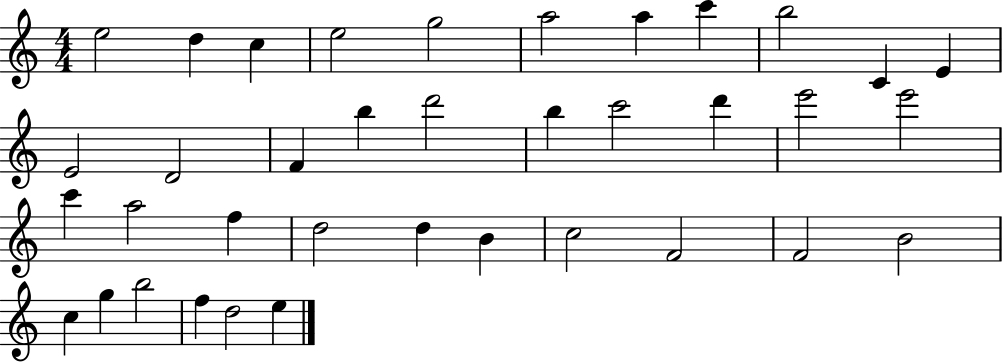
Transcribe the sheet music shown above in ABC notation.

X:1
T:
M:4/4
L:1/8
K:C
e4 d2 c2 | e4 g4 | a4 a2 c'2 | b4 C2 E2 |
E4 D4 | F2 b2 d'4 | b2 c'4 d'2 | e'4 e'4 |
c'2 a4 f2 | d4 d2 B2 | c4 F4 | F4 B4 |
c2 g2 b4 | f2 d4 e2 |]